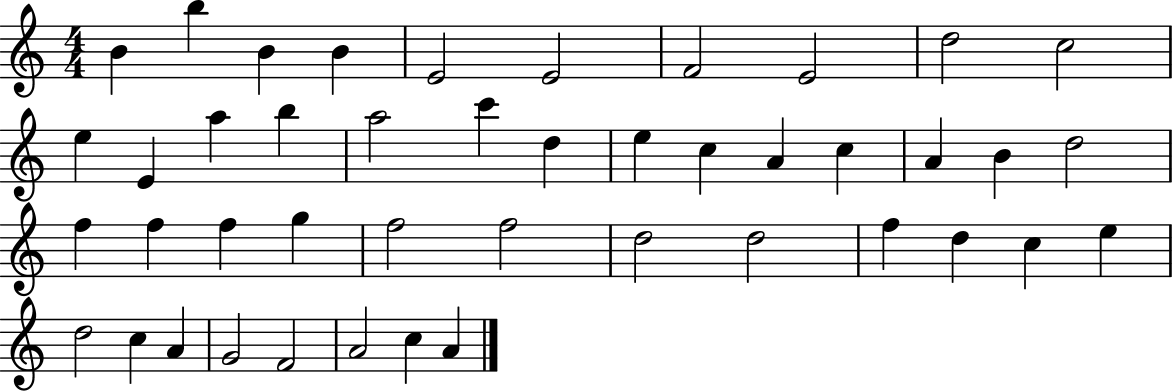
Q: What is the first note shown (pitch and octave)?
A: B4